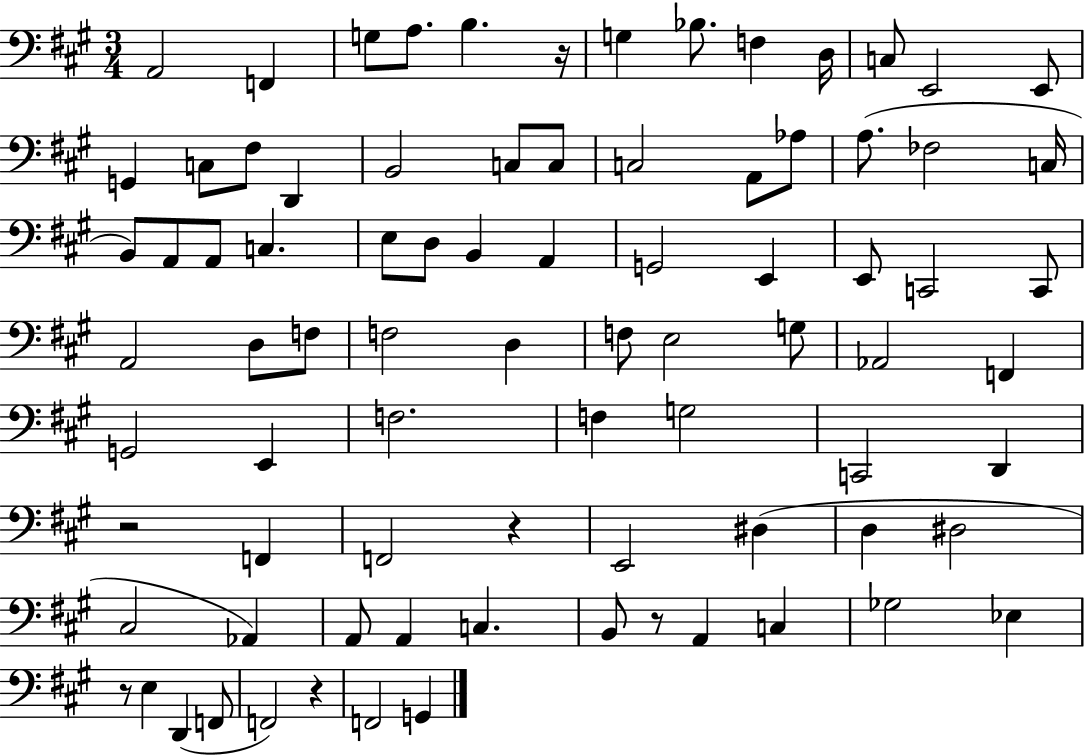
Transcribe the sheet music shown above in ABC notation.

X:1
T:
M:3/4
L:1/8
K:A clef=bass
A,,4 =F,,2 | =G, A,3/2 B,3 z/2 | =G,2 _B,3/2 =F,2 D,/2 | =C, E,,4 E,, |
=G,,2 =C, F, D,,2 | B,,4 =C, =C, | =C,4 A,, _A, | (A,3/2 _F,4 =C,/2 |
B,,) A,, A,, =C,3 | E, D, B,,2 A,,2 | =G,,4 E,,2 | E,, =C,,4 =C,, |
A,,4 D, =F, | =F,4 D,2 | =F, E,4 =G, | _A,,4 =F,,2 |
=G,,4 E,,2 | =F,6 | =F,2 =G,4 | =C,,4 D,,2 |
z4 =F,,2 | =F,,4 z2 | E,,4 (^D,2 | D,2 ^D,4 |
C,4 _A,,2) | A,, A,,2 =C,3 | B,, z A,,2 =C,2 | _G,4 _E,2 |
z E,2 (D,,2 =F,, | =F,,4) z2 | =F,,4 =G,,2 |]